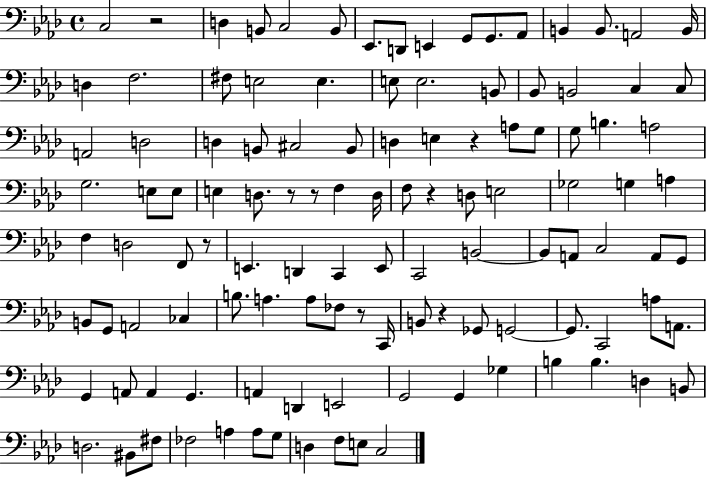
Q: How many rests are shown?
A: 8